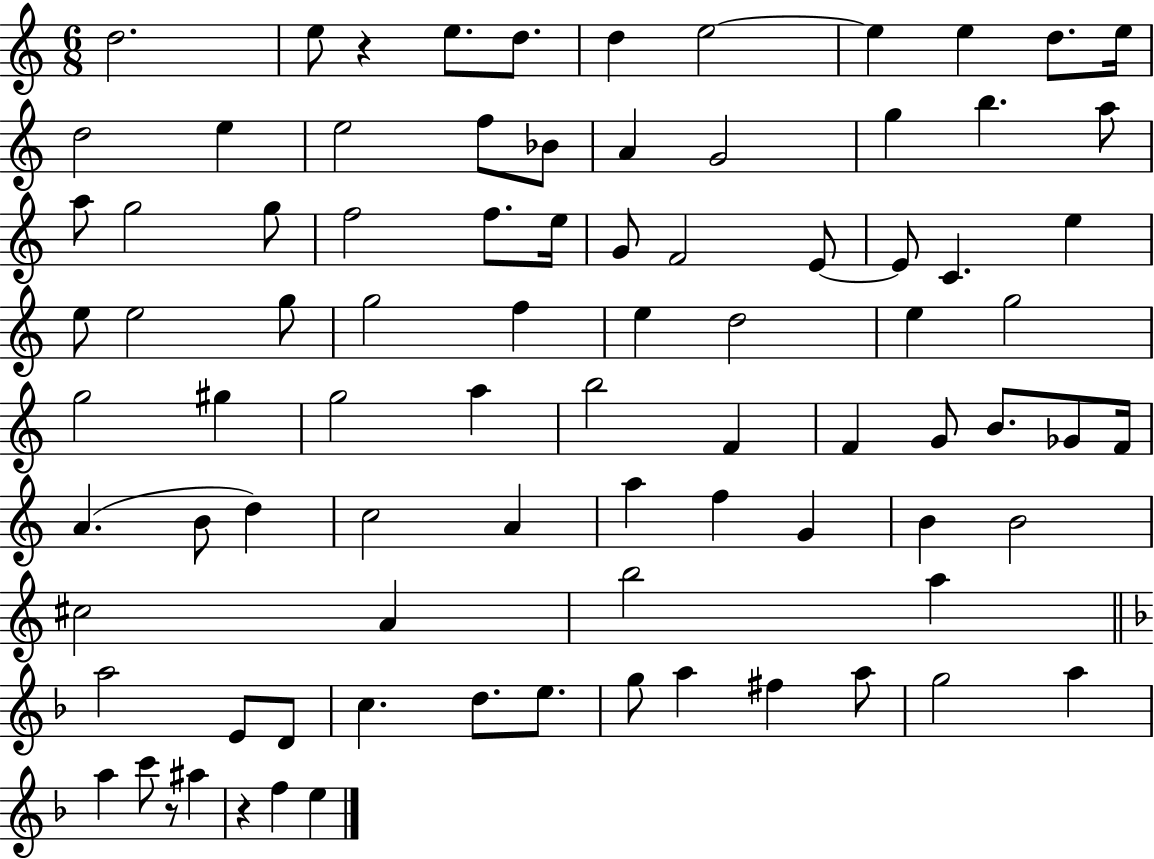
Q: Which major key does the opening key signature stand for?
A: C major